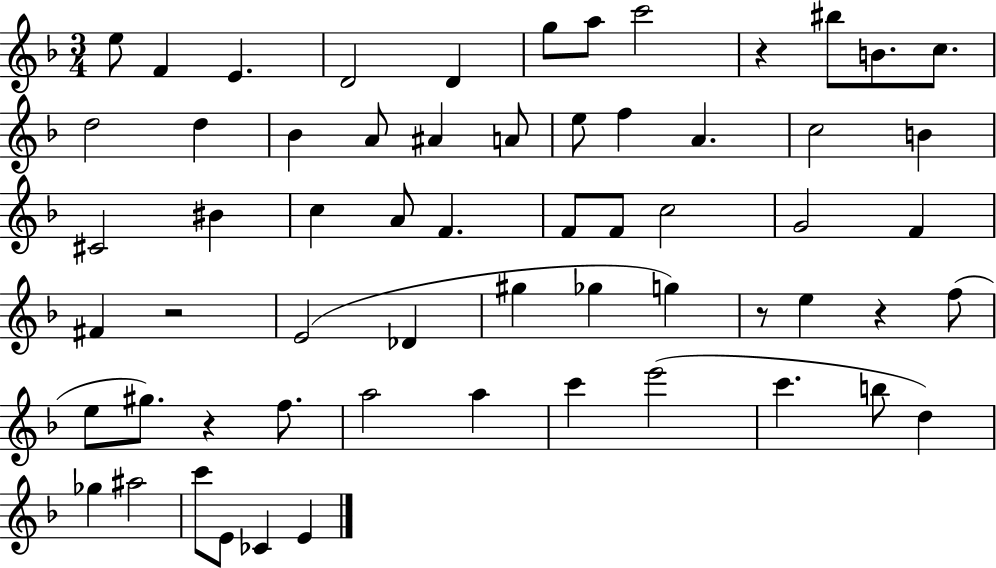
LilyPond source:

{
  \clef treble
  \numericTimeSignature
  \time 3/4
  \key f \major
  e''8 f'4 e'4. | d'2 d'4 | g''8 a''8 c'''2 | r4 bis''8 b'8. c''8. | \break d''2 d''4 | bes'4 a'8 ais'4 a'8 | e''8 f''4 a'4. | c''2 b'4 | \break cis'2 bis'4 | c''4 a'8 f'4. | f'8 f'8 c''2 | g'2 f'4 | \break fis'4 r2 | e'2( des'4 | gis''4 ges''4 g''4) | r8 e''4 r4 f''8( | \break e''8 gis''8.) r4 f''8. | a''2 a''4 | c'''4 e'''2( | c'''4. b''8 d''4) | \break ges''4 ais''2 | c'''8 e'8 ces'4 e'4 | \bar "|."
}